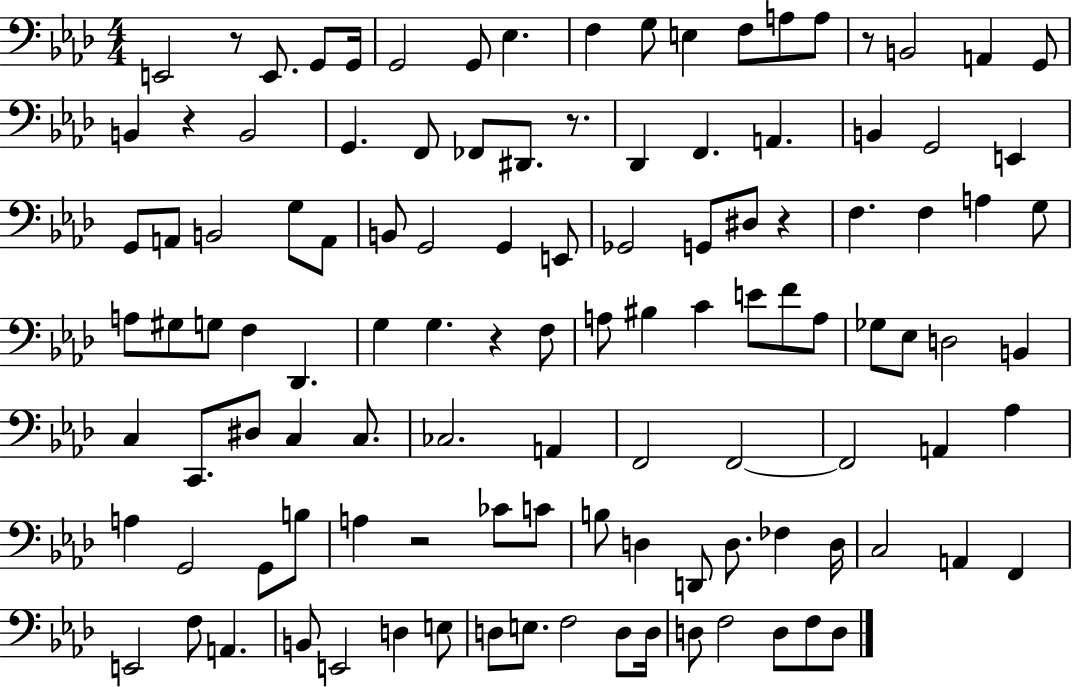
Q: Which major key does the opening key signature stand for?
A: Ab major